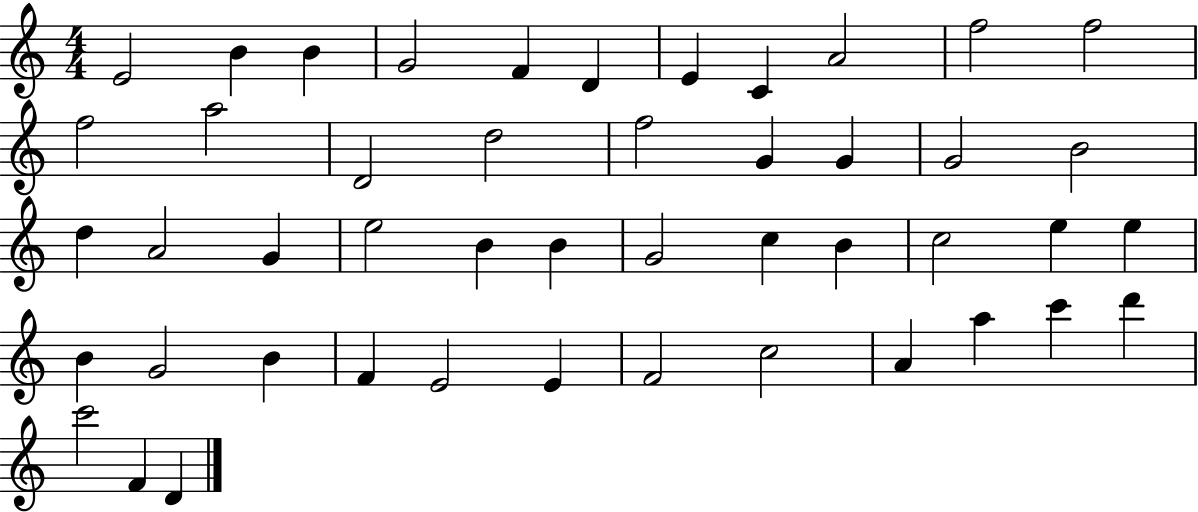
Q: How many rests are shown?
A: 0